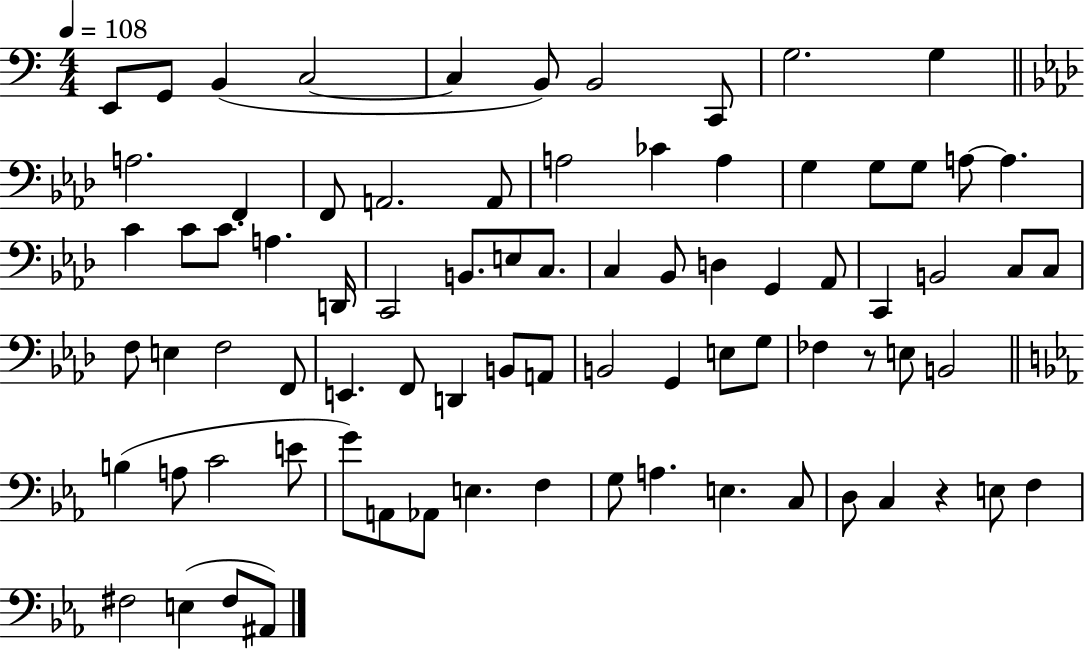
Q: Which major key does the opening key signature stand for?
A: C major